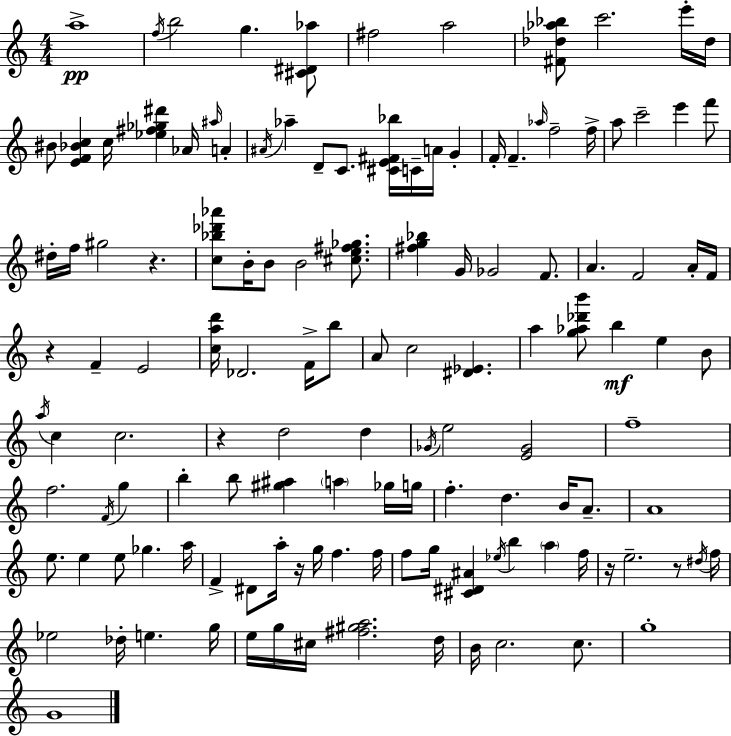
A5/w {F5/s} B5/h G5/q. [C#4,D#4,Ab5]/e F#5/h A5/h [F#4,Db5,Ab5,Bb5]/e C6/h. E6/s Db5/s B#4/e [E4,F4,Bb4,C5]/q C5/s [Eb5,F#5,Gb5,D#6]/q Ab4/s {A#5/s} A4/q {A#4/s} Ab5/q D4/e C4/e. [C#4,E4,F#4,Bb5]/s C4/s A4/s G4/q F4/s F4/q. {Ab5/s} F5/h F5/s A5/e C6/h E6/q F6/e D#5/s F5/s G#5/h R/q. [C5,Bb5,Db6,Ab6]/e B4/s B4/e B4/h [C#5,E5,F#5,Gb5]/e. [F#5,G5,Bb5]/q G4/s Gb4/h F4/e. A4/q. F4/h A4/s F4/s R/q F4/q E4/h [C5,A5,D6]/s Db4/h. F4/s B5/e A4/e C5/h [D#4,Eb4]/q. A5/q [G5,Ab5,Db6,B6]/e B5/q E5/q B4/e {A5/s} C5/q C5/h. R/q D5/h D5/q {Gb4/s} E5/h [E4,Gb4]/h F5/w F5/h. {F4/s} G5/q B5/q B5/e [G#5,A#5]/q A5/q Gb5/s G5/s F5/q. D5/q. B4/s A4/e. A4/w E5/e. E5/q E5/e Gb5/q. A5/s F4/q D#4/e A5/s R/s G5/s F5/q. F5/s F5/e G5/s [C#4,D#4,A#4]/q {Eb5/s} B5/q A5/q F5/s R/s E5/h. R/e {D#5/s} F5/s Eb5/h Db5/s E5/q. G5/s E5/s G5/s C#5/s [F#5,G#5,A5]/h. D5/s B4/s C5/h. C5/e. G5/w G4/w